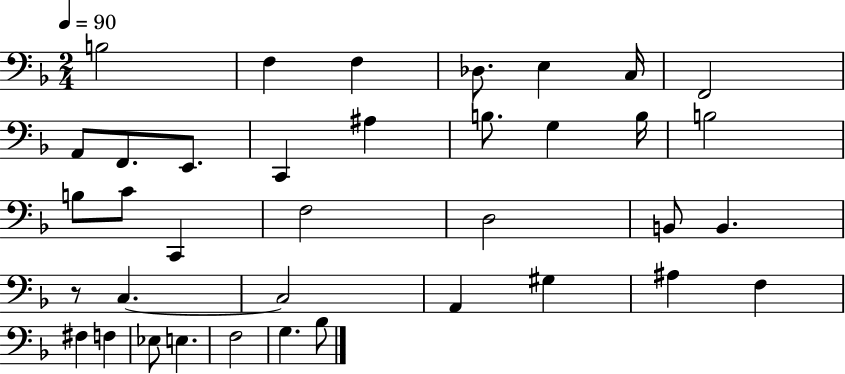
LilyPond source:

{
  \clef bass
  \numericTimeSignature
  \time 2/4
  \key f \major
  \tempo 4 = 90
  b2 | f4 f4 | des8. e4 c16 | f,2 | \break a,8 f,8. e,8. | c,4 ais4 | b8. g4 b16 | b2 | \break b8 c'8 c,4 | f2 | d2 | b,8 b,4. | \break r8 c4.~ | c2 | a,4 gis4 | ais4 f4 | \break fis4 f4 | ees8 e4. | f2 | g4. bes8 | \break \bar "|."
}